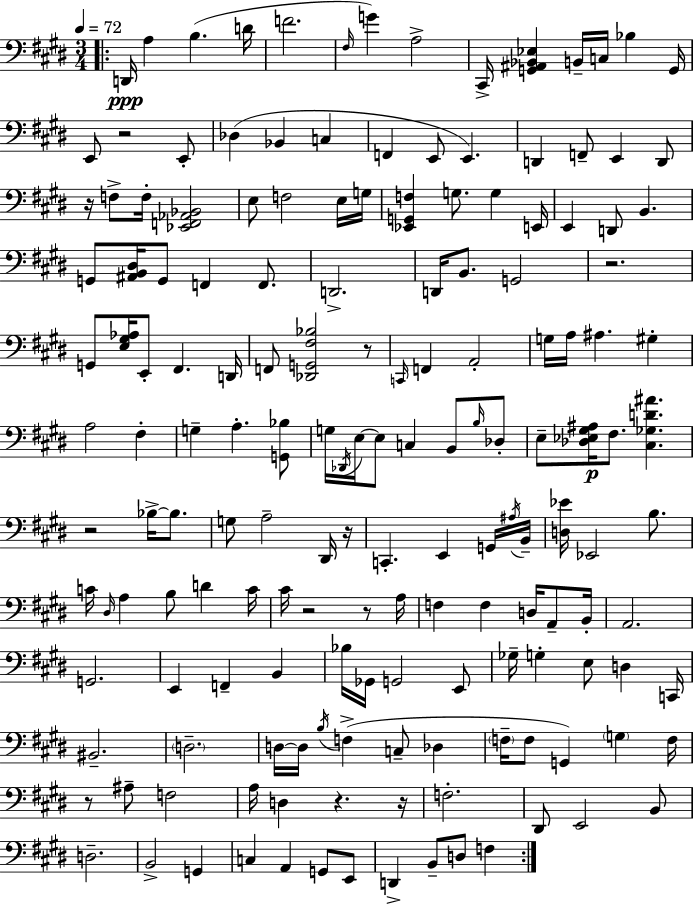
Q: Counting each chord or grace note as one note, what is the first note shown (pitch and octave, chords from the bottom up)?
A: D2